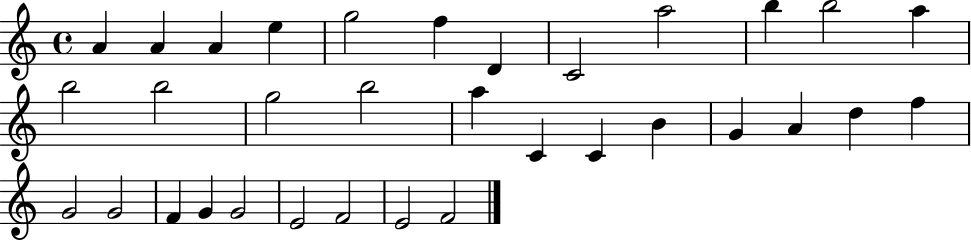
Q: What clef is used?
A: treble